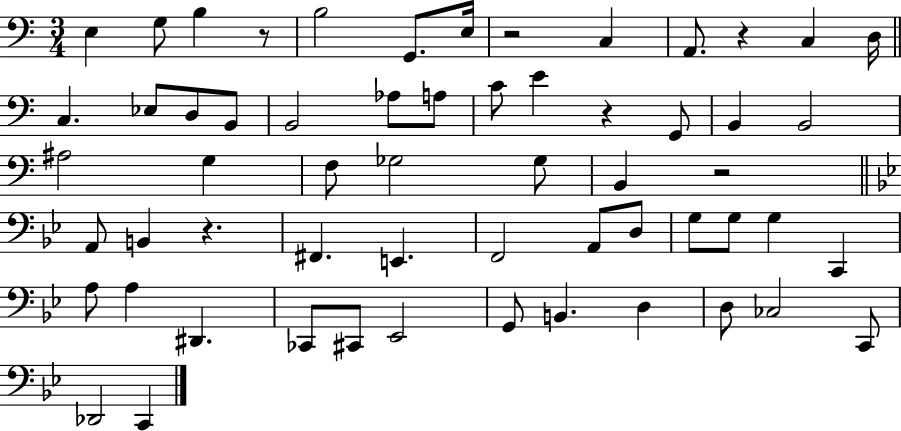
E3/q G3/e B3/q R/e B3/h G2/e. E3/s R/h C3/q A2/e. R/q C3/q D3/s C3/q. Eb3/e D3/e B2/e B2/h Ab3/e A3/e C4/e E4/q R/q G2/e B2/q B2/h A#3/h G3/q F3/e Gb3/h Gb3/e B2/q R/h A2/e B2/q R/q. F#2/q. E2/q. F2/h A2/e D3/e G3/e G3/e G3/q C2/q A3/e A3/q D#2/q. Cb2/e C#2/e Eb2/h G2/e B2/q. D3/q D3/e Cb3/h C2/e Db2/h C2/q